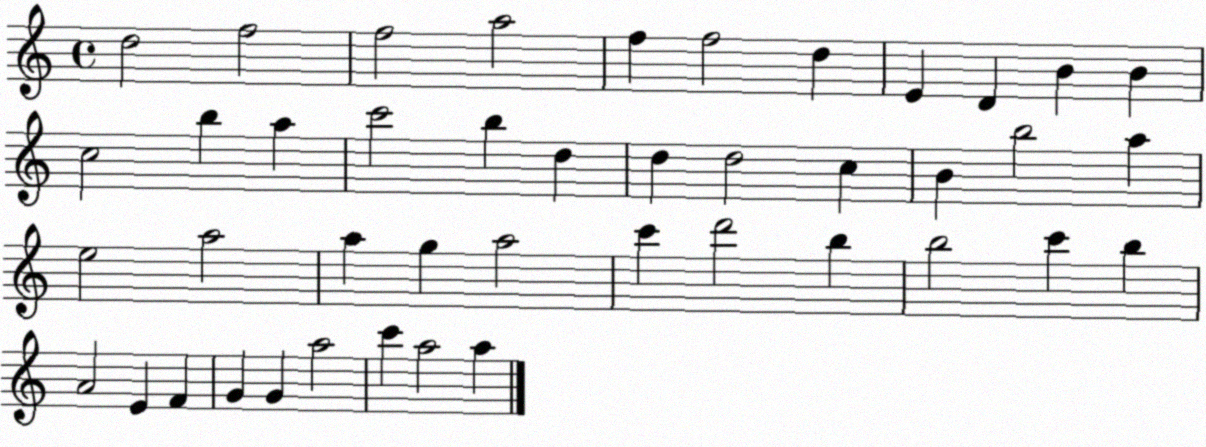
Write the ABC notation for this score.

X:1
T:
M:C
L:1/8
K:C
d4 f4 | f4 a4 | f2 f4 d2 | E2 D2 B2 B2 |
c4 b2 a2 | c'4 b2 d2 | d2 d4 c2 | B2 b4 a2 |
e4 a4 | a2 g2 a4 | c'2 d'4 b2 | b4 c'2 b2 |
A4 E2 F2 | G2 G2 a4 | c'2 a4 a2 |]